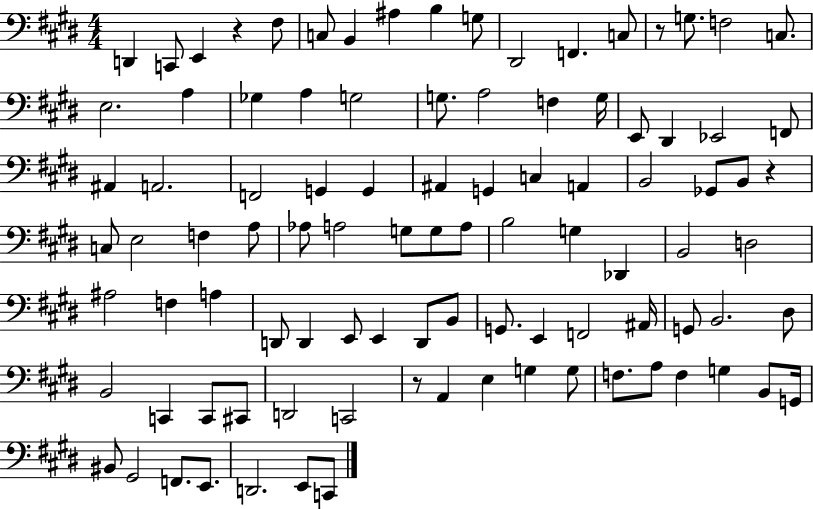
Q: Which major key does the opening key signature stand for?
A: E major